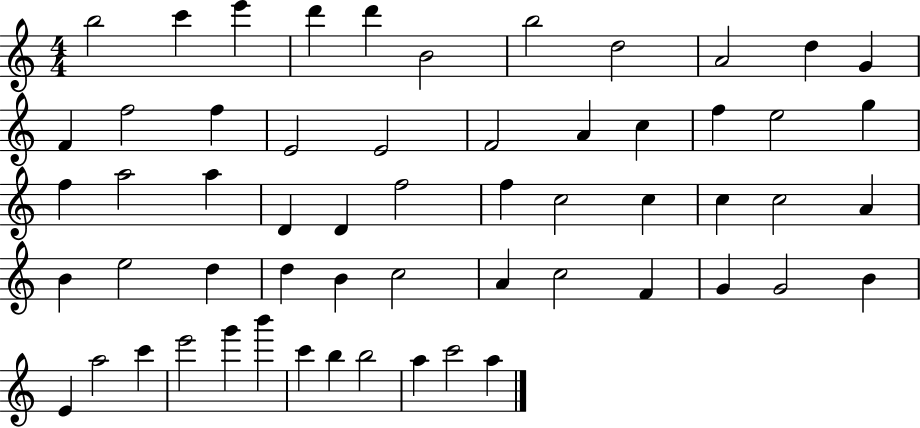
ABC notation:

X:1
T:
M:4/4
L:1/8
K:C
b4 c'2 e'2 | d'2 d'2 B4 | b4 d4 | A4 d2 G2 |
F2 f4 f2 | E4 E4 | F4 A2 c2 | f2 e4 g2 |
f2 a4 a2 | D2 D2 f4 | f2 c4 c2 | c2 c4 A2 |
B2 e4 d2 | d2 B2 c4 | A2 c4 F2 | G2 G4 B2 |
E2 a4 c'2 | e'4 g'2 b'2 | c'2 b2 b4 | a2 c'4 a2 |]